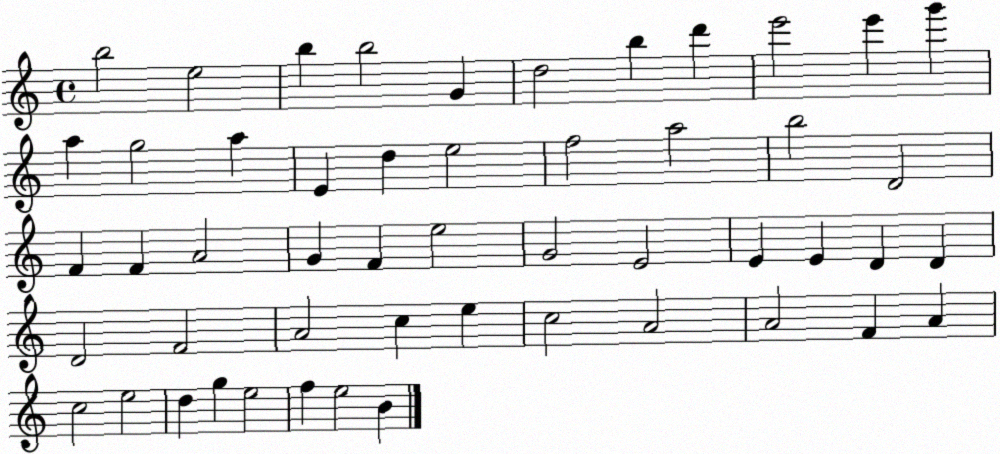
X:1
T:
M:C
L:1/8
K:C
b4 e4 | b2 b4 G2 | d4 b2 d'2 | e'4 e'2 g'2 |
a2 g4 a2 | E2 d2 e4 | f4 a4 | b4 D4 |
F2 F2 A4 | G2 F2 e4 | G4 E4 | E2 E2 D2 D2 |
D4 F4 | A4 c2 e2 | c4 A4 | A4 F2 A2 |
c4 e4 | d2 g2 e4 | f2 e4 B2 |]